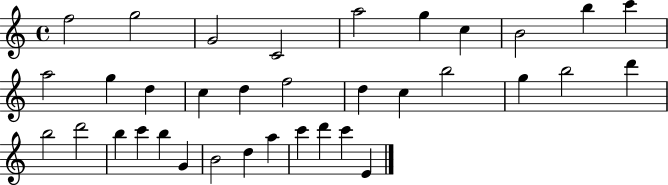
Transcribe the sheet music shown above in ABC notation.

X:1
T:
M:C
L:1/8
K:C
f4 g4 | G4 C4 | a4 g2 c2 | B4 b2 c'2 |
a4 g2 d2 | c2 d2 f4 | d2 c2 b4 | g2 b4 d'2 |
b4 d'4 | b2 c'2 b2 G2 | B4 d2 a2 | c'2 d'2 c'2 E2 |]